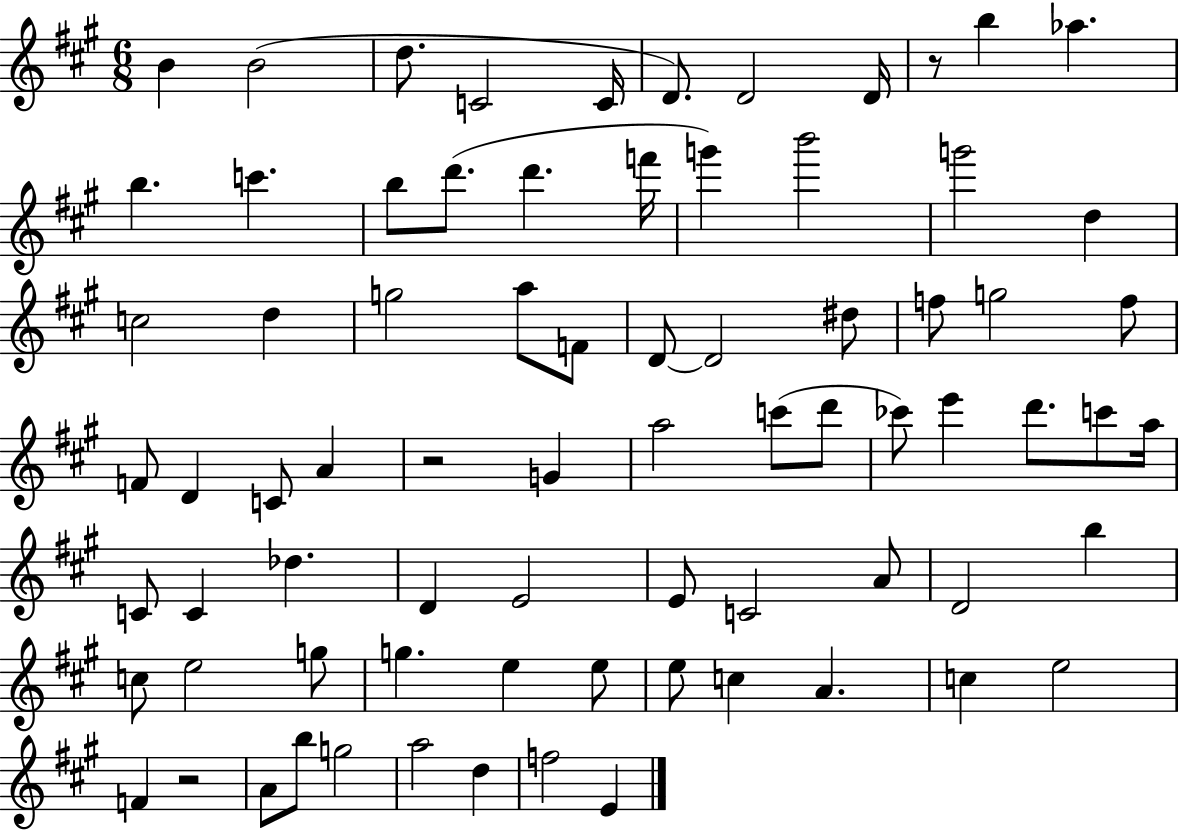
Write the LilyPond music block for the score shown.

{
  \clef treble
  \numericTimeSignature
  \time 6/8
  \key a \major
  b'4 b'2( | d''8. c'2 c'16 | d'8.) d'2 d'16 | r8 b''4 aes''4. | \break b''4. c'''4. | b''8 d'''8.( d'''4. f'''16 | g'''4) b'''2 | g'''2 d''4 | \break c''2 d''4 | g''2 a''8 f'8 | d'8~ d'2 dis''8 | f''8 g''2 f''8 | \break f'8 d'4 c'8 a'4 | r2 g'4 | a''2 c'''8( d'''8 | ces'''8) e'''4 d'''8. c'''8 a''16 | \break c'8 c'4 des''4. | d'4 e'2 | e'8 c'2 a'8 | d'2 b''4 | \break c''8 e''2 g''8 | g''4. e''4 e''8 | e''8 c''4 a'4. | c''4 e''2 | \break f'4 r2 | a'8 b''8 g''2 | a''2 d''4 | f''2 e'4 | \break \bar "|."
}